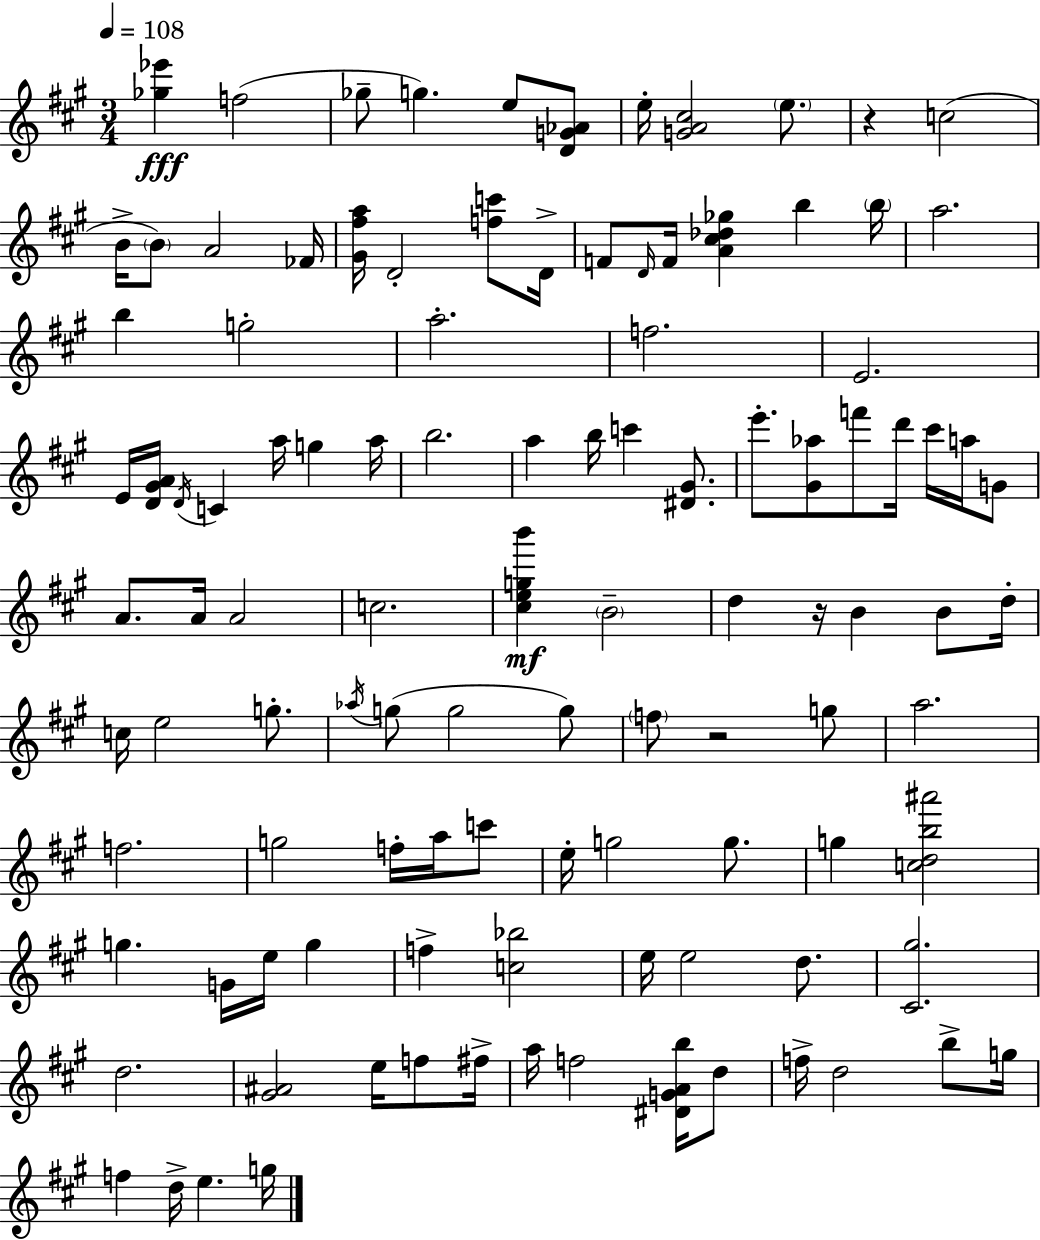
{
  \clef treble
  \numericTimeSignature
  \time 3/4
  \key a \major
  \tempo 4 = 108
  <ges'' ees'''>4\fff f''2( | ges''8-- g''4.) e''8 <d' g' aes'>8 | e''16-. <g' a' cis''>2 \parenthesize e''8. | r4 c''2( | \break b'16-> \parenthesize b'8) a'2 fes'16 | <gis' fis'' a''>16 d'2-. <f'' c'''>8 d'16-> | f'8 \grace { d'16 } f'16 <a' cis'' des'' ges''>4 b''4 \parenthesize b''16 | a''2. | \break b''4 g''2-. | a''2.-. | f''2. | e'2. | \break e'16 <d' gis' a'>16 \acciaccatura { d'16 } c'4 a''16 g''4 a''16 | b''2. | a''4 b''16 c'''4 <dis' gis'>8. | e'''8.-. <gis' aes''>8 f'''8 d'''16 cis'''16 a''16 g'8 | \break a'8. a'16 a'2 | c''2. | <cis'' e'' g'' b'''>4\mf \parenthesize b'2-- | d''4 r16 b'4 b'8 d''16-. | \break c''16 e''2 g''8.-. | \acciaccatura { aes''16 }( g''8 g''2 g''8) | \parenthesize f''8 r2 g''8 | a''2. | \break f''2. | g''2 f''16-. a''16 c'''8 | e''16-. g''2 g''8. | g''4 <c'' d'' b'' ais'''>2 | \break g''4. g'16 e''16 g''4 | f''4-> <c'' bes''>2 | e''16 e''2 d''8. | <cis' gis''>2. | \break d''2. | <gis' ais'>2 e''16 f''8 fis''16-> | a''16 f''2 <dis' g' a' b''>16 d''8 | f''16-> d''2 b''8-> g''16 | \break f''4 d''16-> e''4. g''16 | \bar "|."
}